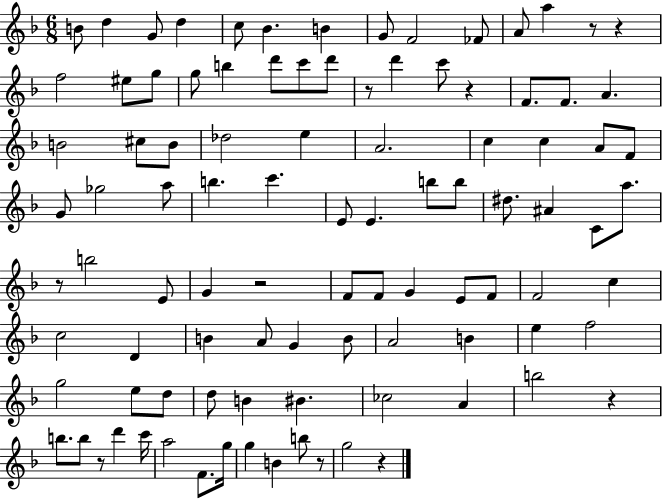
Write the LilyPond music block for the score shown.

{
  \clef treble
  \numericTimeSignature
  \time 6/8
  \key f \major
  b'8 d''4 g'8 d''4 | c''8 bes'4. b'4 | g'8 f'2 fes'8 | a'8 a''4 r8 r4 | \break f''2 eis''8 g''8 | g''8 b''4 d'''8 c'''8 d'''8 | r8 d'''4 c'''8 r4 | f'8. f'8. a'4. | \break b'2 cis''8 b'8 | des''2 e''4 | a'2. | c''4 c''4 a'8 f'8 | \break g'8 ges''2 a''8 | b''4. c'''4. | e'8 e'4. b''8 b''8 | dis''8. ais'4 c'8 a''8. | \break r8 b''2 e'8 | g'4 r2 | f'8 f'8 g'4 e'8 f'8 | f'2 c''4 | \break c''2 d'4 | b'4 a'8 g'4 b'8 | a'2 b'4 | e''4 f''2 | \break g''2 e''8 d''8 | d''8 b'4 bis'4. | ces''2 a'4 | b''2 r4 | \break b''8. b''8 r8 d'''4 c'''16 | a''2 f'8. g''16 | g''4 b'4 b''8 r8 | g''2 r4 | \break \bar "|."
}